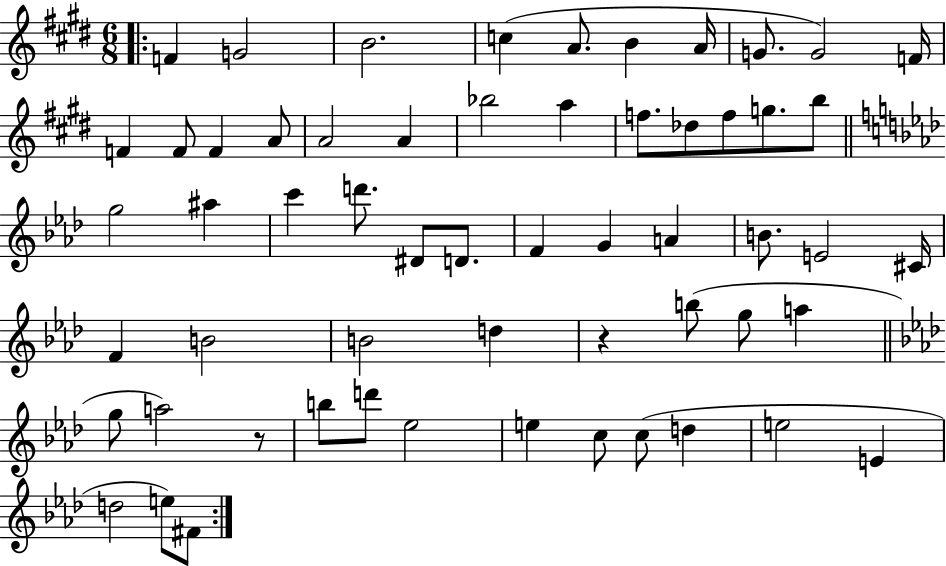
X:1
T:
M:6/8
L:1/8
K:E
|: =F2 =G4 | B6 | (=c2 A3/2 B2 A/2 | =G3/2 =G4) =F/2 |
=F2 =F =F2 A | A4 A2 | _b4 a2 | =f3/2 _d =f =g3/2 b ||
K:Fm
g4 ^a2 | c'2 =d'3/2 ^D =D3/2 | F2 G2 =A2 | =B3/2 =E4 ^C/2 |
F2 =B4 | =B4 =d2 | z2 (=b g =a2 ||
K:Ab
g =a4) z | =b =d' e4 | =e2 c (c =d2 | =e4 =E2 |
=d4 =e) ^F :|